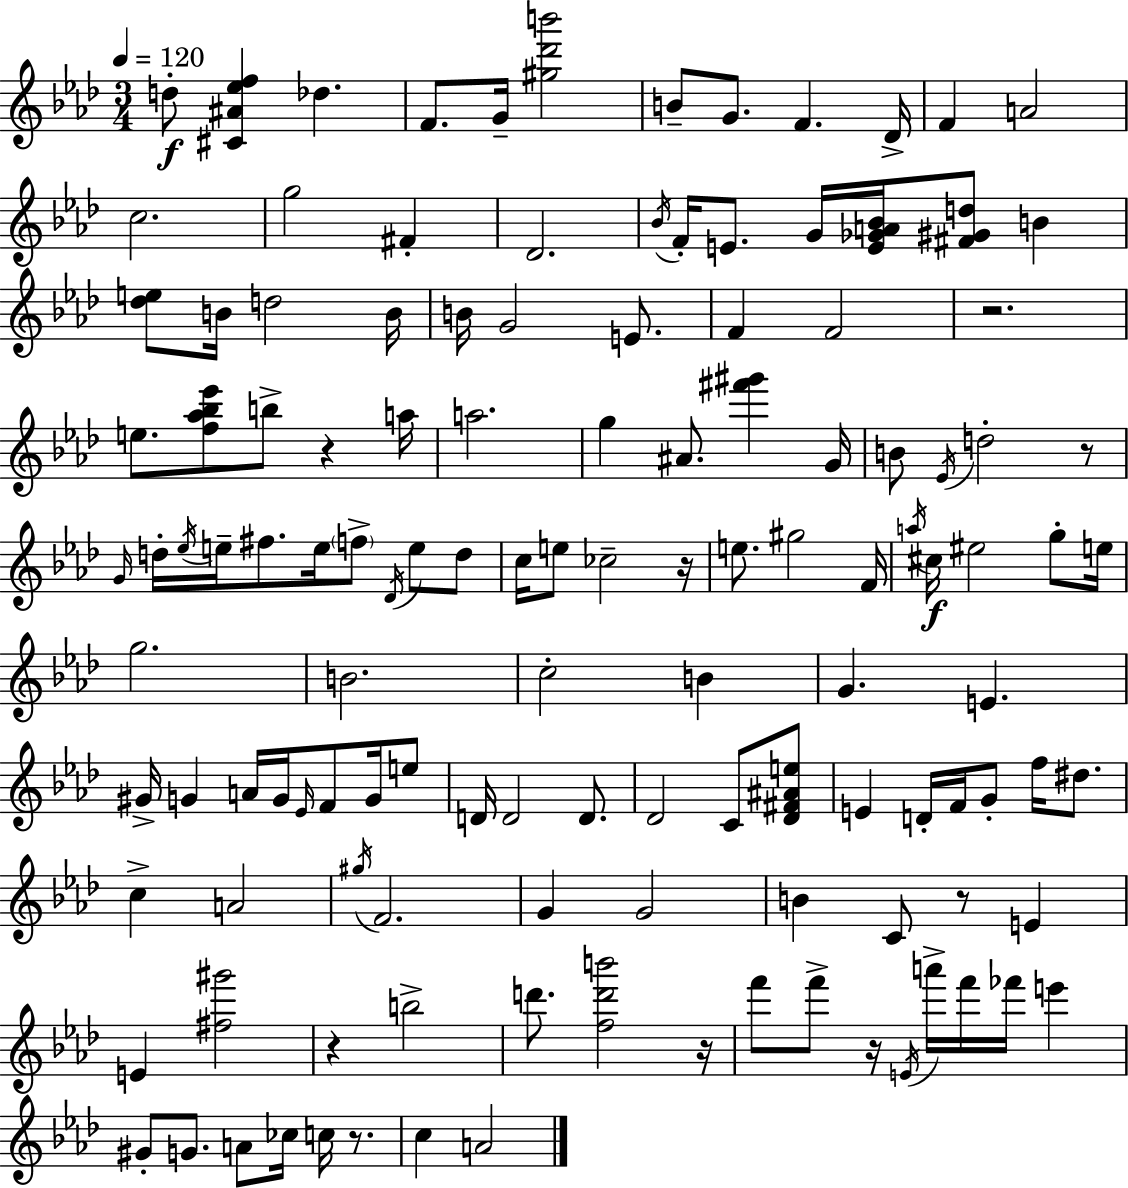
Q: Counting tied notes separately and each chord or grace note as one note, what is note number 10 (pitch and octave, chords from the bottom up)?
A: Db4